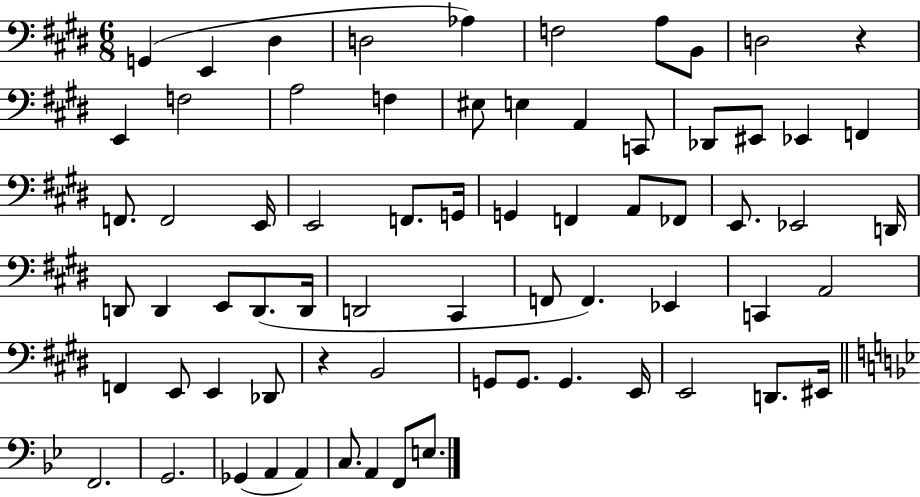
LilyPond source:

{
  \clef bass
  \numericTimeSignature
  \time 6/8
  \key e \major
  g,4( e,4 dis4 | d2 aes4) | f2 a8 b,8 | d2 r4 | \break e,4 f2 | a2 f4 | eis8 e4 a,4 c,8 | des,8 eis,8 ees,4 f,4 | \break f,8. f,2 e,16 | e,2 f,8. g,16 | g,4 f,4 a,8 fes,8 | e,8. ees,2 d,16 | \break d,8 d,4 e,8 d,8.( d,16 | d,2 cis,4 | f,8 f,4.) ees,4 | c,4 a,2 | \break f,4 e,8 e,4 des,8 | r4 b,2 | g,8 g,8. g,4. e,16 | e,2 d,8. eis,16 | \break \bar "||" \break \key bes \major f,2. | g,2. | ges,4( a,4 a,4) | c8. a,4 f,8 e8. | \break \bar "|."
}